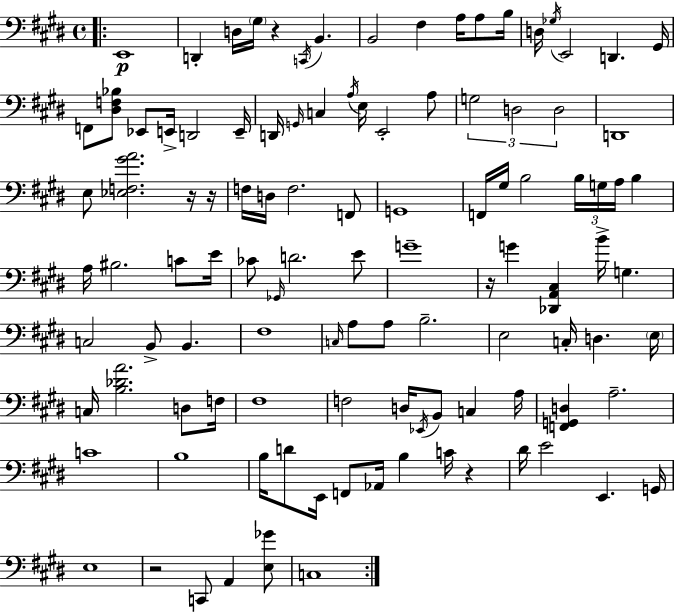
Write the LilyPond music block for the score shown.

{
  \clef bass
  \time 4/4
  \defaultTimeSignature
  \key e \major
  \repeat volta 2 { \bar ".|:" e,1\p | d,4-. d16 \parenthesize gis16 r4 \acciaccatura { c,16 } b,4. | b,2 fis4 a16 a8 b16 | d16 \acciaccatura { ges16 } e,2 d,4. gis,16 | \break f,8 <dis f bes>8 ees,8 e,16-> d,2 e,16-- | d,16 \grace { g,16 } c4 \acciaccatura { a16 } e16 e,2-. a8 | \tuplet 3/2 { g2 d2 d2 } | d,1 | \break e8 <ees f gis' a'>2. r16 r16 | f16 d16 f2. f,8 | g,1 | f,16 gis16 b2 \tuplet 3/2 { b16 g16 a16 } b4 | \break a16 bis2. c'8 e'16 | ces'8 \grace { ges,16 } d'2. e'8 | g'1-- | r16 g'4 <des, a, cis>4 b'16-> g4. | \break c2 b,8-> b,4. | fis1 | \grace { c16 } a8 a8 b2.-- | e2 c16-. d4. \parenthesize e16 | \break c16 <b des' a'>2. d8 f16 | fis1 | f2 d16 \acciaccatura { ees,16 } b,8 c4 a16 | <f, g, d>4 a2.-- | \break c'1 | b1 | b16 d'8 e,16 f,8 aes,16 b4 c'16 r4 | dis'16 e'2 e,4. g,16 | \break e1 | r2 c,8 a,4 <e ges'>8 | c1 | }
}